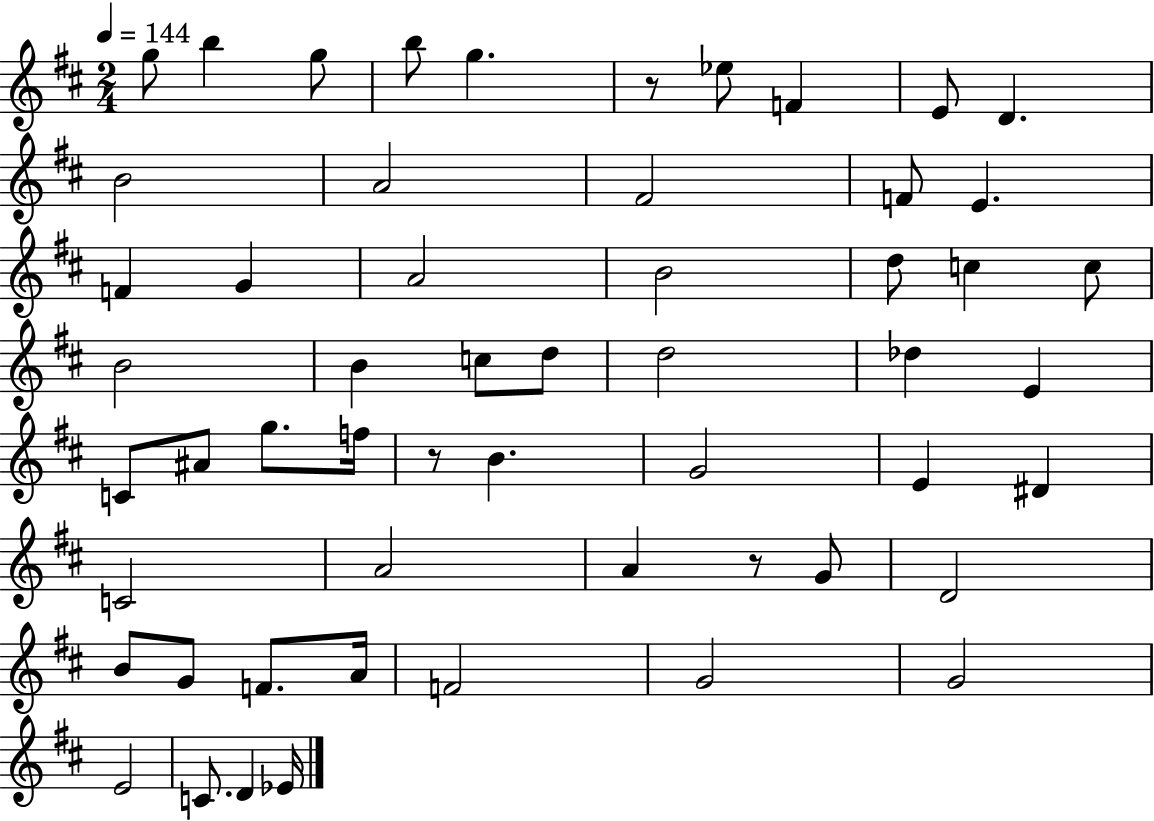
{
  \clef treble
  \numericTimeSignature
  \time 2/4
  \key d \major
  \tempo 4 = 144
  g''8 b''4 g''8 | b''8 g''4. | r8 ees''8 f'4 | e'8 d'4. | \break b'2 | a'2 | fis'2 | f'8 e'4. | \break f'4 g'4 | a'2 | b'2 | d''8 c''4 c''8 | \break b'2 | b'4 c''8 d''8 | d''2 | des''4 e'4 | \break c'8 ais'8 g''8. f''16 | r8 b'4. | g'2 | e'4 dis'4 | \break c'2 | a'2 | a'4 r8 g'8 | d'2 | \break b'8 g'8 f'8. a'16 | f'2 | g'2 | g'2 | \break e'2 | c'8. d'4 ees'16 | \bar "|."
}